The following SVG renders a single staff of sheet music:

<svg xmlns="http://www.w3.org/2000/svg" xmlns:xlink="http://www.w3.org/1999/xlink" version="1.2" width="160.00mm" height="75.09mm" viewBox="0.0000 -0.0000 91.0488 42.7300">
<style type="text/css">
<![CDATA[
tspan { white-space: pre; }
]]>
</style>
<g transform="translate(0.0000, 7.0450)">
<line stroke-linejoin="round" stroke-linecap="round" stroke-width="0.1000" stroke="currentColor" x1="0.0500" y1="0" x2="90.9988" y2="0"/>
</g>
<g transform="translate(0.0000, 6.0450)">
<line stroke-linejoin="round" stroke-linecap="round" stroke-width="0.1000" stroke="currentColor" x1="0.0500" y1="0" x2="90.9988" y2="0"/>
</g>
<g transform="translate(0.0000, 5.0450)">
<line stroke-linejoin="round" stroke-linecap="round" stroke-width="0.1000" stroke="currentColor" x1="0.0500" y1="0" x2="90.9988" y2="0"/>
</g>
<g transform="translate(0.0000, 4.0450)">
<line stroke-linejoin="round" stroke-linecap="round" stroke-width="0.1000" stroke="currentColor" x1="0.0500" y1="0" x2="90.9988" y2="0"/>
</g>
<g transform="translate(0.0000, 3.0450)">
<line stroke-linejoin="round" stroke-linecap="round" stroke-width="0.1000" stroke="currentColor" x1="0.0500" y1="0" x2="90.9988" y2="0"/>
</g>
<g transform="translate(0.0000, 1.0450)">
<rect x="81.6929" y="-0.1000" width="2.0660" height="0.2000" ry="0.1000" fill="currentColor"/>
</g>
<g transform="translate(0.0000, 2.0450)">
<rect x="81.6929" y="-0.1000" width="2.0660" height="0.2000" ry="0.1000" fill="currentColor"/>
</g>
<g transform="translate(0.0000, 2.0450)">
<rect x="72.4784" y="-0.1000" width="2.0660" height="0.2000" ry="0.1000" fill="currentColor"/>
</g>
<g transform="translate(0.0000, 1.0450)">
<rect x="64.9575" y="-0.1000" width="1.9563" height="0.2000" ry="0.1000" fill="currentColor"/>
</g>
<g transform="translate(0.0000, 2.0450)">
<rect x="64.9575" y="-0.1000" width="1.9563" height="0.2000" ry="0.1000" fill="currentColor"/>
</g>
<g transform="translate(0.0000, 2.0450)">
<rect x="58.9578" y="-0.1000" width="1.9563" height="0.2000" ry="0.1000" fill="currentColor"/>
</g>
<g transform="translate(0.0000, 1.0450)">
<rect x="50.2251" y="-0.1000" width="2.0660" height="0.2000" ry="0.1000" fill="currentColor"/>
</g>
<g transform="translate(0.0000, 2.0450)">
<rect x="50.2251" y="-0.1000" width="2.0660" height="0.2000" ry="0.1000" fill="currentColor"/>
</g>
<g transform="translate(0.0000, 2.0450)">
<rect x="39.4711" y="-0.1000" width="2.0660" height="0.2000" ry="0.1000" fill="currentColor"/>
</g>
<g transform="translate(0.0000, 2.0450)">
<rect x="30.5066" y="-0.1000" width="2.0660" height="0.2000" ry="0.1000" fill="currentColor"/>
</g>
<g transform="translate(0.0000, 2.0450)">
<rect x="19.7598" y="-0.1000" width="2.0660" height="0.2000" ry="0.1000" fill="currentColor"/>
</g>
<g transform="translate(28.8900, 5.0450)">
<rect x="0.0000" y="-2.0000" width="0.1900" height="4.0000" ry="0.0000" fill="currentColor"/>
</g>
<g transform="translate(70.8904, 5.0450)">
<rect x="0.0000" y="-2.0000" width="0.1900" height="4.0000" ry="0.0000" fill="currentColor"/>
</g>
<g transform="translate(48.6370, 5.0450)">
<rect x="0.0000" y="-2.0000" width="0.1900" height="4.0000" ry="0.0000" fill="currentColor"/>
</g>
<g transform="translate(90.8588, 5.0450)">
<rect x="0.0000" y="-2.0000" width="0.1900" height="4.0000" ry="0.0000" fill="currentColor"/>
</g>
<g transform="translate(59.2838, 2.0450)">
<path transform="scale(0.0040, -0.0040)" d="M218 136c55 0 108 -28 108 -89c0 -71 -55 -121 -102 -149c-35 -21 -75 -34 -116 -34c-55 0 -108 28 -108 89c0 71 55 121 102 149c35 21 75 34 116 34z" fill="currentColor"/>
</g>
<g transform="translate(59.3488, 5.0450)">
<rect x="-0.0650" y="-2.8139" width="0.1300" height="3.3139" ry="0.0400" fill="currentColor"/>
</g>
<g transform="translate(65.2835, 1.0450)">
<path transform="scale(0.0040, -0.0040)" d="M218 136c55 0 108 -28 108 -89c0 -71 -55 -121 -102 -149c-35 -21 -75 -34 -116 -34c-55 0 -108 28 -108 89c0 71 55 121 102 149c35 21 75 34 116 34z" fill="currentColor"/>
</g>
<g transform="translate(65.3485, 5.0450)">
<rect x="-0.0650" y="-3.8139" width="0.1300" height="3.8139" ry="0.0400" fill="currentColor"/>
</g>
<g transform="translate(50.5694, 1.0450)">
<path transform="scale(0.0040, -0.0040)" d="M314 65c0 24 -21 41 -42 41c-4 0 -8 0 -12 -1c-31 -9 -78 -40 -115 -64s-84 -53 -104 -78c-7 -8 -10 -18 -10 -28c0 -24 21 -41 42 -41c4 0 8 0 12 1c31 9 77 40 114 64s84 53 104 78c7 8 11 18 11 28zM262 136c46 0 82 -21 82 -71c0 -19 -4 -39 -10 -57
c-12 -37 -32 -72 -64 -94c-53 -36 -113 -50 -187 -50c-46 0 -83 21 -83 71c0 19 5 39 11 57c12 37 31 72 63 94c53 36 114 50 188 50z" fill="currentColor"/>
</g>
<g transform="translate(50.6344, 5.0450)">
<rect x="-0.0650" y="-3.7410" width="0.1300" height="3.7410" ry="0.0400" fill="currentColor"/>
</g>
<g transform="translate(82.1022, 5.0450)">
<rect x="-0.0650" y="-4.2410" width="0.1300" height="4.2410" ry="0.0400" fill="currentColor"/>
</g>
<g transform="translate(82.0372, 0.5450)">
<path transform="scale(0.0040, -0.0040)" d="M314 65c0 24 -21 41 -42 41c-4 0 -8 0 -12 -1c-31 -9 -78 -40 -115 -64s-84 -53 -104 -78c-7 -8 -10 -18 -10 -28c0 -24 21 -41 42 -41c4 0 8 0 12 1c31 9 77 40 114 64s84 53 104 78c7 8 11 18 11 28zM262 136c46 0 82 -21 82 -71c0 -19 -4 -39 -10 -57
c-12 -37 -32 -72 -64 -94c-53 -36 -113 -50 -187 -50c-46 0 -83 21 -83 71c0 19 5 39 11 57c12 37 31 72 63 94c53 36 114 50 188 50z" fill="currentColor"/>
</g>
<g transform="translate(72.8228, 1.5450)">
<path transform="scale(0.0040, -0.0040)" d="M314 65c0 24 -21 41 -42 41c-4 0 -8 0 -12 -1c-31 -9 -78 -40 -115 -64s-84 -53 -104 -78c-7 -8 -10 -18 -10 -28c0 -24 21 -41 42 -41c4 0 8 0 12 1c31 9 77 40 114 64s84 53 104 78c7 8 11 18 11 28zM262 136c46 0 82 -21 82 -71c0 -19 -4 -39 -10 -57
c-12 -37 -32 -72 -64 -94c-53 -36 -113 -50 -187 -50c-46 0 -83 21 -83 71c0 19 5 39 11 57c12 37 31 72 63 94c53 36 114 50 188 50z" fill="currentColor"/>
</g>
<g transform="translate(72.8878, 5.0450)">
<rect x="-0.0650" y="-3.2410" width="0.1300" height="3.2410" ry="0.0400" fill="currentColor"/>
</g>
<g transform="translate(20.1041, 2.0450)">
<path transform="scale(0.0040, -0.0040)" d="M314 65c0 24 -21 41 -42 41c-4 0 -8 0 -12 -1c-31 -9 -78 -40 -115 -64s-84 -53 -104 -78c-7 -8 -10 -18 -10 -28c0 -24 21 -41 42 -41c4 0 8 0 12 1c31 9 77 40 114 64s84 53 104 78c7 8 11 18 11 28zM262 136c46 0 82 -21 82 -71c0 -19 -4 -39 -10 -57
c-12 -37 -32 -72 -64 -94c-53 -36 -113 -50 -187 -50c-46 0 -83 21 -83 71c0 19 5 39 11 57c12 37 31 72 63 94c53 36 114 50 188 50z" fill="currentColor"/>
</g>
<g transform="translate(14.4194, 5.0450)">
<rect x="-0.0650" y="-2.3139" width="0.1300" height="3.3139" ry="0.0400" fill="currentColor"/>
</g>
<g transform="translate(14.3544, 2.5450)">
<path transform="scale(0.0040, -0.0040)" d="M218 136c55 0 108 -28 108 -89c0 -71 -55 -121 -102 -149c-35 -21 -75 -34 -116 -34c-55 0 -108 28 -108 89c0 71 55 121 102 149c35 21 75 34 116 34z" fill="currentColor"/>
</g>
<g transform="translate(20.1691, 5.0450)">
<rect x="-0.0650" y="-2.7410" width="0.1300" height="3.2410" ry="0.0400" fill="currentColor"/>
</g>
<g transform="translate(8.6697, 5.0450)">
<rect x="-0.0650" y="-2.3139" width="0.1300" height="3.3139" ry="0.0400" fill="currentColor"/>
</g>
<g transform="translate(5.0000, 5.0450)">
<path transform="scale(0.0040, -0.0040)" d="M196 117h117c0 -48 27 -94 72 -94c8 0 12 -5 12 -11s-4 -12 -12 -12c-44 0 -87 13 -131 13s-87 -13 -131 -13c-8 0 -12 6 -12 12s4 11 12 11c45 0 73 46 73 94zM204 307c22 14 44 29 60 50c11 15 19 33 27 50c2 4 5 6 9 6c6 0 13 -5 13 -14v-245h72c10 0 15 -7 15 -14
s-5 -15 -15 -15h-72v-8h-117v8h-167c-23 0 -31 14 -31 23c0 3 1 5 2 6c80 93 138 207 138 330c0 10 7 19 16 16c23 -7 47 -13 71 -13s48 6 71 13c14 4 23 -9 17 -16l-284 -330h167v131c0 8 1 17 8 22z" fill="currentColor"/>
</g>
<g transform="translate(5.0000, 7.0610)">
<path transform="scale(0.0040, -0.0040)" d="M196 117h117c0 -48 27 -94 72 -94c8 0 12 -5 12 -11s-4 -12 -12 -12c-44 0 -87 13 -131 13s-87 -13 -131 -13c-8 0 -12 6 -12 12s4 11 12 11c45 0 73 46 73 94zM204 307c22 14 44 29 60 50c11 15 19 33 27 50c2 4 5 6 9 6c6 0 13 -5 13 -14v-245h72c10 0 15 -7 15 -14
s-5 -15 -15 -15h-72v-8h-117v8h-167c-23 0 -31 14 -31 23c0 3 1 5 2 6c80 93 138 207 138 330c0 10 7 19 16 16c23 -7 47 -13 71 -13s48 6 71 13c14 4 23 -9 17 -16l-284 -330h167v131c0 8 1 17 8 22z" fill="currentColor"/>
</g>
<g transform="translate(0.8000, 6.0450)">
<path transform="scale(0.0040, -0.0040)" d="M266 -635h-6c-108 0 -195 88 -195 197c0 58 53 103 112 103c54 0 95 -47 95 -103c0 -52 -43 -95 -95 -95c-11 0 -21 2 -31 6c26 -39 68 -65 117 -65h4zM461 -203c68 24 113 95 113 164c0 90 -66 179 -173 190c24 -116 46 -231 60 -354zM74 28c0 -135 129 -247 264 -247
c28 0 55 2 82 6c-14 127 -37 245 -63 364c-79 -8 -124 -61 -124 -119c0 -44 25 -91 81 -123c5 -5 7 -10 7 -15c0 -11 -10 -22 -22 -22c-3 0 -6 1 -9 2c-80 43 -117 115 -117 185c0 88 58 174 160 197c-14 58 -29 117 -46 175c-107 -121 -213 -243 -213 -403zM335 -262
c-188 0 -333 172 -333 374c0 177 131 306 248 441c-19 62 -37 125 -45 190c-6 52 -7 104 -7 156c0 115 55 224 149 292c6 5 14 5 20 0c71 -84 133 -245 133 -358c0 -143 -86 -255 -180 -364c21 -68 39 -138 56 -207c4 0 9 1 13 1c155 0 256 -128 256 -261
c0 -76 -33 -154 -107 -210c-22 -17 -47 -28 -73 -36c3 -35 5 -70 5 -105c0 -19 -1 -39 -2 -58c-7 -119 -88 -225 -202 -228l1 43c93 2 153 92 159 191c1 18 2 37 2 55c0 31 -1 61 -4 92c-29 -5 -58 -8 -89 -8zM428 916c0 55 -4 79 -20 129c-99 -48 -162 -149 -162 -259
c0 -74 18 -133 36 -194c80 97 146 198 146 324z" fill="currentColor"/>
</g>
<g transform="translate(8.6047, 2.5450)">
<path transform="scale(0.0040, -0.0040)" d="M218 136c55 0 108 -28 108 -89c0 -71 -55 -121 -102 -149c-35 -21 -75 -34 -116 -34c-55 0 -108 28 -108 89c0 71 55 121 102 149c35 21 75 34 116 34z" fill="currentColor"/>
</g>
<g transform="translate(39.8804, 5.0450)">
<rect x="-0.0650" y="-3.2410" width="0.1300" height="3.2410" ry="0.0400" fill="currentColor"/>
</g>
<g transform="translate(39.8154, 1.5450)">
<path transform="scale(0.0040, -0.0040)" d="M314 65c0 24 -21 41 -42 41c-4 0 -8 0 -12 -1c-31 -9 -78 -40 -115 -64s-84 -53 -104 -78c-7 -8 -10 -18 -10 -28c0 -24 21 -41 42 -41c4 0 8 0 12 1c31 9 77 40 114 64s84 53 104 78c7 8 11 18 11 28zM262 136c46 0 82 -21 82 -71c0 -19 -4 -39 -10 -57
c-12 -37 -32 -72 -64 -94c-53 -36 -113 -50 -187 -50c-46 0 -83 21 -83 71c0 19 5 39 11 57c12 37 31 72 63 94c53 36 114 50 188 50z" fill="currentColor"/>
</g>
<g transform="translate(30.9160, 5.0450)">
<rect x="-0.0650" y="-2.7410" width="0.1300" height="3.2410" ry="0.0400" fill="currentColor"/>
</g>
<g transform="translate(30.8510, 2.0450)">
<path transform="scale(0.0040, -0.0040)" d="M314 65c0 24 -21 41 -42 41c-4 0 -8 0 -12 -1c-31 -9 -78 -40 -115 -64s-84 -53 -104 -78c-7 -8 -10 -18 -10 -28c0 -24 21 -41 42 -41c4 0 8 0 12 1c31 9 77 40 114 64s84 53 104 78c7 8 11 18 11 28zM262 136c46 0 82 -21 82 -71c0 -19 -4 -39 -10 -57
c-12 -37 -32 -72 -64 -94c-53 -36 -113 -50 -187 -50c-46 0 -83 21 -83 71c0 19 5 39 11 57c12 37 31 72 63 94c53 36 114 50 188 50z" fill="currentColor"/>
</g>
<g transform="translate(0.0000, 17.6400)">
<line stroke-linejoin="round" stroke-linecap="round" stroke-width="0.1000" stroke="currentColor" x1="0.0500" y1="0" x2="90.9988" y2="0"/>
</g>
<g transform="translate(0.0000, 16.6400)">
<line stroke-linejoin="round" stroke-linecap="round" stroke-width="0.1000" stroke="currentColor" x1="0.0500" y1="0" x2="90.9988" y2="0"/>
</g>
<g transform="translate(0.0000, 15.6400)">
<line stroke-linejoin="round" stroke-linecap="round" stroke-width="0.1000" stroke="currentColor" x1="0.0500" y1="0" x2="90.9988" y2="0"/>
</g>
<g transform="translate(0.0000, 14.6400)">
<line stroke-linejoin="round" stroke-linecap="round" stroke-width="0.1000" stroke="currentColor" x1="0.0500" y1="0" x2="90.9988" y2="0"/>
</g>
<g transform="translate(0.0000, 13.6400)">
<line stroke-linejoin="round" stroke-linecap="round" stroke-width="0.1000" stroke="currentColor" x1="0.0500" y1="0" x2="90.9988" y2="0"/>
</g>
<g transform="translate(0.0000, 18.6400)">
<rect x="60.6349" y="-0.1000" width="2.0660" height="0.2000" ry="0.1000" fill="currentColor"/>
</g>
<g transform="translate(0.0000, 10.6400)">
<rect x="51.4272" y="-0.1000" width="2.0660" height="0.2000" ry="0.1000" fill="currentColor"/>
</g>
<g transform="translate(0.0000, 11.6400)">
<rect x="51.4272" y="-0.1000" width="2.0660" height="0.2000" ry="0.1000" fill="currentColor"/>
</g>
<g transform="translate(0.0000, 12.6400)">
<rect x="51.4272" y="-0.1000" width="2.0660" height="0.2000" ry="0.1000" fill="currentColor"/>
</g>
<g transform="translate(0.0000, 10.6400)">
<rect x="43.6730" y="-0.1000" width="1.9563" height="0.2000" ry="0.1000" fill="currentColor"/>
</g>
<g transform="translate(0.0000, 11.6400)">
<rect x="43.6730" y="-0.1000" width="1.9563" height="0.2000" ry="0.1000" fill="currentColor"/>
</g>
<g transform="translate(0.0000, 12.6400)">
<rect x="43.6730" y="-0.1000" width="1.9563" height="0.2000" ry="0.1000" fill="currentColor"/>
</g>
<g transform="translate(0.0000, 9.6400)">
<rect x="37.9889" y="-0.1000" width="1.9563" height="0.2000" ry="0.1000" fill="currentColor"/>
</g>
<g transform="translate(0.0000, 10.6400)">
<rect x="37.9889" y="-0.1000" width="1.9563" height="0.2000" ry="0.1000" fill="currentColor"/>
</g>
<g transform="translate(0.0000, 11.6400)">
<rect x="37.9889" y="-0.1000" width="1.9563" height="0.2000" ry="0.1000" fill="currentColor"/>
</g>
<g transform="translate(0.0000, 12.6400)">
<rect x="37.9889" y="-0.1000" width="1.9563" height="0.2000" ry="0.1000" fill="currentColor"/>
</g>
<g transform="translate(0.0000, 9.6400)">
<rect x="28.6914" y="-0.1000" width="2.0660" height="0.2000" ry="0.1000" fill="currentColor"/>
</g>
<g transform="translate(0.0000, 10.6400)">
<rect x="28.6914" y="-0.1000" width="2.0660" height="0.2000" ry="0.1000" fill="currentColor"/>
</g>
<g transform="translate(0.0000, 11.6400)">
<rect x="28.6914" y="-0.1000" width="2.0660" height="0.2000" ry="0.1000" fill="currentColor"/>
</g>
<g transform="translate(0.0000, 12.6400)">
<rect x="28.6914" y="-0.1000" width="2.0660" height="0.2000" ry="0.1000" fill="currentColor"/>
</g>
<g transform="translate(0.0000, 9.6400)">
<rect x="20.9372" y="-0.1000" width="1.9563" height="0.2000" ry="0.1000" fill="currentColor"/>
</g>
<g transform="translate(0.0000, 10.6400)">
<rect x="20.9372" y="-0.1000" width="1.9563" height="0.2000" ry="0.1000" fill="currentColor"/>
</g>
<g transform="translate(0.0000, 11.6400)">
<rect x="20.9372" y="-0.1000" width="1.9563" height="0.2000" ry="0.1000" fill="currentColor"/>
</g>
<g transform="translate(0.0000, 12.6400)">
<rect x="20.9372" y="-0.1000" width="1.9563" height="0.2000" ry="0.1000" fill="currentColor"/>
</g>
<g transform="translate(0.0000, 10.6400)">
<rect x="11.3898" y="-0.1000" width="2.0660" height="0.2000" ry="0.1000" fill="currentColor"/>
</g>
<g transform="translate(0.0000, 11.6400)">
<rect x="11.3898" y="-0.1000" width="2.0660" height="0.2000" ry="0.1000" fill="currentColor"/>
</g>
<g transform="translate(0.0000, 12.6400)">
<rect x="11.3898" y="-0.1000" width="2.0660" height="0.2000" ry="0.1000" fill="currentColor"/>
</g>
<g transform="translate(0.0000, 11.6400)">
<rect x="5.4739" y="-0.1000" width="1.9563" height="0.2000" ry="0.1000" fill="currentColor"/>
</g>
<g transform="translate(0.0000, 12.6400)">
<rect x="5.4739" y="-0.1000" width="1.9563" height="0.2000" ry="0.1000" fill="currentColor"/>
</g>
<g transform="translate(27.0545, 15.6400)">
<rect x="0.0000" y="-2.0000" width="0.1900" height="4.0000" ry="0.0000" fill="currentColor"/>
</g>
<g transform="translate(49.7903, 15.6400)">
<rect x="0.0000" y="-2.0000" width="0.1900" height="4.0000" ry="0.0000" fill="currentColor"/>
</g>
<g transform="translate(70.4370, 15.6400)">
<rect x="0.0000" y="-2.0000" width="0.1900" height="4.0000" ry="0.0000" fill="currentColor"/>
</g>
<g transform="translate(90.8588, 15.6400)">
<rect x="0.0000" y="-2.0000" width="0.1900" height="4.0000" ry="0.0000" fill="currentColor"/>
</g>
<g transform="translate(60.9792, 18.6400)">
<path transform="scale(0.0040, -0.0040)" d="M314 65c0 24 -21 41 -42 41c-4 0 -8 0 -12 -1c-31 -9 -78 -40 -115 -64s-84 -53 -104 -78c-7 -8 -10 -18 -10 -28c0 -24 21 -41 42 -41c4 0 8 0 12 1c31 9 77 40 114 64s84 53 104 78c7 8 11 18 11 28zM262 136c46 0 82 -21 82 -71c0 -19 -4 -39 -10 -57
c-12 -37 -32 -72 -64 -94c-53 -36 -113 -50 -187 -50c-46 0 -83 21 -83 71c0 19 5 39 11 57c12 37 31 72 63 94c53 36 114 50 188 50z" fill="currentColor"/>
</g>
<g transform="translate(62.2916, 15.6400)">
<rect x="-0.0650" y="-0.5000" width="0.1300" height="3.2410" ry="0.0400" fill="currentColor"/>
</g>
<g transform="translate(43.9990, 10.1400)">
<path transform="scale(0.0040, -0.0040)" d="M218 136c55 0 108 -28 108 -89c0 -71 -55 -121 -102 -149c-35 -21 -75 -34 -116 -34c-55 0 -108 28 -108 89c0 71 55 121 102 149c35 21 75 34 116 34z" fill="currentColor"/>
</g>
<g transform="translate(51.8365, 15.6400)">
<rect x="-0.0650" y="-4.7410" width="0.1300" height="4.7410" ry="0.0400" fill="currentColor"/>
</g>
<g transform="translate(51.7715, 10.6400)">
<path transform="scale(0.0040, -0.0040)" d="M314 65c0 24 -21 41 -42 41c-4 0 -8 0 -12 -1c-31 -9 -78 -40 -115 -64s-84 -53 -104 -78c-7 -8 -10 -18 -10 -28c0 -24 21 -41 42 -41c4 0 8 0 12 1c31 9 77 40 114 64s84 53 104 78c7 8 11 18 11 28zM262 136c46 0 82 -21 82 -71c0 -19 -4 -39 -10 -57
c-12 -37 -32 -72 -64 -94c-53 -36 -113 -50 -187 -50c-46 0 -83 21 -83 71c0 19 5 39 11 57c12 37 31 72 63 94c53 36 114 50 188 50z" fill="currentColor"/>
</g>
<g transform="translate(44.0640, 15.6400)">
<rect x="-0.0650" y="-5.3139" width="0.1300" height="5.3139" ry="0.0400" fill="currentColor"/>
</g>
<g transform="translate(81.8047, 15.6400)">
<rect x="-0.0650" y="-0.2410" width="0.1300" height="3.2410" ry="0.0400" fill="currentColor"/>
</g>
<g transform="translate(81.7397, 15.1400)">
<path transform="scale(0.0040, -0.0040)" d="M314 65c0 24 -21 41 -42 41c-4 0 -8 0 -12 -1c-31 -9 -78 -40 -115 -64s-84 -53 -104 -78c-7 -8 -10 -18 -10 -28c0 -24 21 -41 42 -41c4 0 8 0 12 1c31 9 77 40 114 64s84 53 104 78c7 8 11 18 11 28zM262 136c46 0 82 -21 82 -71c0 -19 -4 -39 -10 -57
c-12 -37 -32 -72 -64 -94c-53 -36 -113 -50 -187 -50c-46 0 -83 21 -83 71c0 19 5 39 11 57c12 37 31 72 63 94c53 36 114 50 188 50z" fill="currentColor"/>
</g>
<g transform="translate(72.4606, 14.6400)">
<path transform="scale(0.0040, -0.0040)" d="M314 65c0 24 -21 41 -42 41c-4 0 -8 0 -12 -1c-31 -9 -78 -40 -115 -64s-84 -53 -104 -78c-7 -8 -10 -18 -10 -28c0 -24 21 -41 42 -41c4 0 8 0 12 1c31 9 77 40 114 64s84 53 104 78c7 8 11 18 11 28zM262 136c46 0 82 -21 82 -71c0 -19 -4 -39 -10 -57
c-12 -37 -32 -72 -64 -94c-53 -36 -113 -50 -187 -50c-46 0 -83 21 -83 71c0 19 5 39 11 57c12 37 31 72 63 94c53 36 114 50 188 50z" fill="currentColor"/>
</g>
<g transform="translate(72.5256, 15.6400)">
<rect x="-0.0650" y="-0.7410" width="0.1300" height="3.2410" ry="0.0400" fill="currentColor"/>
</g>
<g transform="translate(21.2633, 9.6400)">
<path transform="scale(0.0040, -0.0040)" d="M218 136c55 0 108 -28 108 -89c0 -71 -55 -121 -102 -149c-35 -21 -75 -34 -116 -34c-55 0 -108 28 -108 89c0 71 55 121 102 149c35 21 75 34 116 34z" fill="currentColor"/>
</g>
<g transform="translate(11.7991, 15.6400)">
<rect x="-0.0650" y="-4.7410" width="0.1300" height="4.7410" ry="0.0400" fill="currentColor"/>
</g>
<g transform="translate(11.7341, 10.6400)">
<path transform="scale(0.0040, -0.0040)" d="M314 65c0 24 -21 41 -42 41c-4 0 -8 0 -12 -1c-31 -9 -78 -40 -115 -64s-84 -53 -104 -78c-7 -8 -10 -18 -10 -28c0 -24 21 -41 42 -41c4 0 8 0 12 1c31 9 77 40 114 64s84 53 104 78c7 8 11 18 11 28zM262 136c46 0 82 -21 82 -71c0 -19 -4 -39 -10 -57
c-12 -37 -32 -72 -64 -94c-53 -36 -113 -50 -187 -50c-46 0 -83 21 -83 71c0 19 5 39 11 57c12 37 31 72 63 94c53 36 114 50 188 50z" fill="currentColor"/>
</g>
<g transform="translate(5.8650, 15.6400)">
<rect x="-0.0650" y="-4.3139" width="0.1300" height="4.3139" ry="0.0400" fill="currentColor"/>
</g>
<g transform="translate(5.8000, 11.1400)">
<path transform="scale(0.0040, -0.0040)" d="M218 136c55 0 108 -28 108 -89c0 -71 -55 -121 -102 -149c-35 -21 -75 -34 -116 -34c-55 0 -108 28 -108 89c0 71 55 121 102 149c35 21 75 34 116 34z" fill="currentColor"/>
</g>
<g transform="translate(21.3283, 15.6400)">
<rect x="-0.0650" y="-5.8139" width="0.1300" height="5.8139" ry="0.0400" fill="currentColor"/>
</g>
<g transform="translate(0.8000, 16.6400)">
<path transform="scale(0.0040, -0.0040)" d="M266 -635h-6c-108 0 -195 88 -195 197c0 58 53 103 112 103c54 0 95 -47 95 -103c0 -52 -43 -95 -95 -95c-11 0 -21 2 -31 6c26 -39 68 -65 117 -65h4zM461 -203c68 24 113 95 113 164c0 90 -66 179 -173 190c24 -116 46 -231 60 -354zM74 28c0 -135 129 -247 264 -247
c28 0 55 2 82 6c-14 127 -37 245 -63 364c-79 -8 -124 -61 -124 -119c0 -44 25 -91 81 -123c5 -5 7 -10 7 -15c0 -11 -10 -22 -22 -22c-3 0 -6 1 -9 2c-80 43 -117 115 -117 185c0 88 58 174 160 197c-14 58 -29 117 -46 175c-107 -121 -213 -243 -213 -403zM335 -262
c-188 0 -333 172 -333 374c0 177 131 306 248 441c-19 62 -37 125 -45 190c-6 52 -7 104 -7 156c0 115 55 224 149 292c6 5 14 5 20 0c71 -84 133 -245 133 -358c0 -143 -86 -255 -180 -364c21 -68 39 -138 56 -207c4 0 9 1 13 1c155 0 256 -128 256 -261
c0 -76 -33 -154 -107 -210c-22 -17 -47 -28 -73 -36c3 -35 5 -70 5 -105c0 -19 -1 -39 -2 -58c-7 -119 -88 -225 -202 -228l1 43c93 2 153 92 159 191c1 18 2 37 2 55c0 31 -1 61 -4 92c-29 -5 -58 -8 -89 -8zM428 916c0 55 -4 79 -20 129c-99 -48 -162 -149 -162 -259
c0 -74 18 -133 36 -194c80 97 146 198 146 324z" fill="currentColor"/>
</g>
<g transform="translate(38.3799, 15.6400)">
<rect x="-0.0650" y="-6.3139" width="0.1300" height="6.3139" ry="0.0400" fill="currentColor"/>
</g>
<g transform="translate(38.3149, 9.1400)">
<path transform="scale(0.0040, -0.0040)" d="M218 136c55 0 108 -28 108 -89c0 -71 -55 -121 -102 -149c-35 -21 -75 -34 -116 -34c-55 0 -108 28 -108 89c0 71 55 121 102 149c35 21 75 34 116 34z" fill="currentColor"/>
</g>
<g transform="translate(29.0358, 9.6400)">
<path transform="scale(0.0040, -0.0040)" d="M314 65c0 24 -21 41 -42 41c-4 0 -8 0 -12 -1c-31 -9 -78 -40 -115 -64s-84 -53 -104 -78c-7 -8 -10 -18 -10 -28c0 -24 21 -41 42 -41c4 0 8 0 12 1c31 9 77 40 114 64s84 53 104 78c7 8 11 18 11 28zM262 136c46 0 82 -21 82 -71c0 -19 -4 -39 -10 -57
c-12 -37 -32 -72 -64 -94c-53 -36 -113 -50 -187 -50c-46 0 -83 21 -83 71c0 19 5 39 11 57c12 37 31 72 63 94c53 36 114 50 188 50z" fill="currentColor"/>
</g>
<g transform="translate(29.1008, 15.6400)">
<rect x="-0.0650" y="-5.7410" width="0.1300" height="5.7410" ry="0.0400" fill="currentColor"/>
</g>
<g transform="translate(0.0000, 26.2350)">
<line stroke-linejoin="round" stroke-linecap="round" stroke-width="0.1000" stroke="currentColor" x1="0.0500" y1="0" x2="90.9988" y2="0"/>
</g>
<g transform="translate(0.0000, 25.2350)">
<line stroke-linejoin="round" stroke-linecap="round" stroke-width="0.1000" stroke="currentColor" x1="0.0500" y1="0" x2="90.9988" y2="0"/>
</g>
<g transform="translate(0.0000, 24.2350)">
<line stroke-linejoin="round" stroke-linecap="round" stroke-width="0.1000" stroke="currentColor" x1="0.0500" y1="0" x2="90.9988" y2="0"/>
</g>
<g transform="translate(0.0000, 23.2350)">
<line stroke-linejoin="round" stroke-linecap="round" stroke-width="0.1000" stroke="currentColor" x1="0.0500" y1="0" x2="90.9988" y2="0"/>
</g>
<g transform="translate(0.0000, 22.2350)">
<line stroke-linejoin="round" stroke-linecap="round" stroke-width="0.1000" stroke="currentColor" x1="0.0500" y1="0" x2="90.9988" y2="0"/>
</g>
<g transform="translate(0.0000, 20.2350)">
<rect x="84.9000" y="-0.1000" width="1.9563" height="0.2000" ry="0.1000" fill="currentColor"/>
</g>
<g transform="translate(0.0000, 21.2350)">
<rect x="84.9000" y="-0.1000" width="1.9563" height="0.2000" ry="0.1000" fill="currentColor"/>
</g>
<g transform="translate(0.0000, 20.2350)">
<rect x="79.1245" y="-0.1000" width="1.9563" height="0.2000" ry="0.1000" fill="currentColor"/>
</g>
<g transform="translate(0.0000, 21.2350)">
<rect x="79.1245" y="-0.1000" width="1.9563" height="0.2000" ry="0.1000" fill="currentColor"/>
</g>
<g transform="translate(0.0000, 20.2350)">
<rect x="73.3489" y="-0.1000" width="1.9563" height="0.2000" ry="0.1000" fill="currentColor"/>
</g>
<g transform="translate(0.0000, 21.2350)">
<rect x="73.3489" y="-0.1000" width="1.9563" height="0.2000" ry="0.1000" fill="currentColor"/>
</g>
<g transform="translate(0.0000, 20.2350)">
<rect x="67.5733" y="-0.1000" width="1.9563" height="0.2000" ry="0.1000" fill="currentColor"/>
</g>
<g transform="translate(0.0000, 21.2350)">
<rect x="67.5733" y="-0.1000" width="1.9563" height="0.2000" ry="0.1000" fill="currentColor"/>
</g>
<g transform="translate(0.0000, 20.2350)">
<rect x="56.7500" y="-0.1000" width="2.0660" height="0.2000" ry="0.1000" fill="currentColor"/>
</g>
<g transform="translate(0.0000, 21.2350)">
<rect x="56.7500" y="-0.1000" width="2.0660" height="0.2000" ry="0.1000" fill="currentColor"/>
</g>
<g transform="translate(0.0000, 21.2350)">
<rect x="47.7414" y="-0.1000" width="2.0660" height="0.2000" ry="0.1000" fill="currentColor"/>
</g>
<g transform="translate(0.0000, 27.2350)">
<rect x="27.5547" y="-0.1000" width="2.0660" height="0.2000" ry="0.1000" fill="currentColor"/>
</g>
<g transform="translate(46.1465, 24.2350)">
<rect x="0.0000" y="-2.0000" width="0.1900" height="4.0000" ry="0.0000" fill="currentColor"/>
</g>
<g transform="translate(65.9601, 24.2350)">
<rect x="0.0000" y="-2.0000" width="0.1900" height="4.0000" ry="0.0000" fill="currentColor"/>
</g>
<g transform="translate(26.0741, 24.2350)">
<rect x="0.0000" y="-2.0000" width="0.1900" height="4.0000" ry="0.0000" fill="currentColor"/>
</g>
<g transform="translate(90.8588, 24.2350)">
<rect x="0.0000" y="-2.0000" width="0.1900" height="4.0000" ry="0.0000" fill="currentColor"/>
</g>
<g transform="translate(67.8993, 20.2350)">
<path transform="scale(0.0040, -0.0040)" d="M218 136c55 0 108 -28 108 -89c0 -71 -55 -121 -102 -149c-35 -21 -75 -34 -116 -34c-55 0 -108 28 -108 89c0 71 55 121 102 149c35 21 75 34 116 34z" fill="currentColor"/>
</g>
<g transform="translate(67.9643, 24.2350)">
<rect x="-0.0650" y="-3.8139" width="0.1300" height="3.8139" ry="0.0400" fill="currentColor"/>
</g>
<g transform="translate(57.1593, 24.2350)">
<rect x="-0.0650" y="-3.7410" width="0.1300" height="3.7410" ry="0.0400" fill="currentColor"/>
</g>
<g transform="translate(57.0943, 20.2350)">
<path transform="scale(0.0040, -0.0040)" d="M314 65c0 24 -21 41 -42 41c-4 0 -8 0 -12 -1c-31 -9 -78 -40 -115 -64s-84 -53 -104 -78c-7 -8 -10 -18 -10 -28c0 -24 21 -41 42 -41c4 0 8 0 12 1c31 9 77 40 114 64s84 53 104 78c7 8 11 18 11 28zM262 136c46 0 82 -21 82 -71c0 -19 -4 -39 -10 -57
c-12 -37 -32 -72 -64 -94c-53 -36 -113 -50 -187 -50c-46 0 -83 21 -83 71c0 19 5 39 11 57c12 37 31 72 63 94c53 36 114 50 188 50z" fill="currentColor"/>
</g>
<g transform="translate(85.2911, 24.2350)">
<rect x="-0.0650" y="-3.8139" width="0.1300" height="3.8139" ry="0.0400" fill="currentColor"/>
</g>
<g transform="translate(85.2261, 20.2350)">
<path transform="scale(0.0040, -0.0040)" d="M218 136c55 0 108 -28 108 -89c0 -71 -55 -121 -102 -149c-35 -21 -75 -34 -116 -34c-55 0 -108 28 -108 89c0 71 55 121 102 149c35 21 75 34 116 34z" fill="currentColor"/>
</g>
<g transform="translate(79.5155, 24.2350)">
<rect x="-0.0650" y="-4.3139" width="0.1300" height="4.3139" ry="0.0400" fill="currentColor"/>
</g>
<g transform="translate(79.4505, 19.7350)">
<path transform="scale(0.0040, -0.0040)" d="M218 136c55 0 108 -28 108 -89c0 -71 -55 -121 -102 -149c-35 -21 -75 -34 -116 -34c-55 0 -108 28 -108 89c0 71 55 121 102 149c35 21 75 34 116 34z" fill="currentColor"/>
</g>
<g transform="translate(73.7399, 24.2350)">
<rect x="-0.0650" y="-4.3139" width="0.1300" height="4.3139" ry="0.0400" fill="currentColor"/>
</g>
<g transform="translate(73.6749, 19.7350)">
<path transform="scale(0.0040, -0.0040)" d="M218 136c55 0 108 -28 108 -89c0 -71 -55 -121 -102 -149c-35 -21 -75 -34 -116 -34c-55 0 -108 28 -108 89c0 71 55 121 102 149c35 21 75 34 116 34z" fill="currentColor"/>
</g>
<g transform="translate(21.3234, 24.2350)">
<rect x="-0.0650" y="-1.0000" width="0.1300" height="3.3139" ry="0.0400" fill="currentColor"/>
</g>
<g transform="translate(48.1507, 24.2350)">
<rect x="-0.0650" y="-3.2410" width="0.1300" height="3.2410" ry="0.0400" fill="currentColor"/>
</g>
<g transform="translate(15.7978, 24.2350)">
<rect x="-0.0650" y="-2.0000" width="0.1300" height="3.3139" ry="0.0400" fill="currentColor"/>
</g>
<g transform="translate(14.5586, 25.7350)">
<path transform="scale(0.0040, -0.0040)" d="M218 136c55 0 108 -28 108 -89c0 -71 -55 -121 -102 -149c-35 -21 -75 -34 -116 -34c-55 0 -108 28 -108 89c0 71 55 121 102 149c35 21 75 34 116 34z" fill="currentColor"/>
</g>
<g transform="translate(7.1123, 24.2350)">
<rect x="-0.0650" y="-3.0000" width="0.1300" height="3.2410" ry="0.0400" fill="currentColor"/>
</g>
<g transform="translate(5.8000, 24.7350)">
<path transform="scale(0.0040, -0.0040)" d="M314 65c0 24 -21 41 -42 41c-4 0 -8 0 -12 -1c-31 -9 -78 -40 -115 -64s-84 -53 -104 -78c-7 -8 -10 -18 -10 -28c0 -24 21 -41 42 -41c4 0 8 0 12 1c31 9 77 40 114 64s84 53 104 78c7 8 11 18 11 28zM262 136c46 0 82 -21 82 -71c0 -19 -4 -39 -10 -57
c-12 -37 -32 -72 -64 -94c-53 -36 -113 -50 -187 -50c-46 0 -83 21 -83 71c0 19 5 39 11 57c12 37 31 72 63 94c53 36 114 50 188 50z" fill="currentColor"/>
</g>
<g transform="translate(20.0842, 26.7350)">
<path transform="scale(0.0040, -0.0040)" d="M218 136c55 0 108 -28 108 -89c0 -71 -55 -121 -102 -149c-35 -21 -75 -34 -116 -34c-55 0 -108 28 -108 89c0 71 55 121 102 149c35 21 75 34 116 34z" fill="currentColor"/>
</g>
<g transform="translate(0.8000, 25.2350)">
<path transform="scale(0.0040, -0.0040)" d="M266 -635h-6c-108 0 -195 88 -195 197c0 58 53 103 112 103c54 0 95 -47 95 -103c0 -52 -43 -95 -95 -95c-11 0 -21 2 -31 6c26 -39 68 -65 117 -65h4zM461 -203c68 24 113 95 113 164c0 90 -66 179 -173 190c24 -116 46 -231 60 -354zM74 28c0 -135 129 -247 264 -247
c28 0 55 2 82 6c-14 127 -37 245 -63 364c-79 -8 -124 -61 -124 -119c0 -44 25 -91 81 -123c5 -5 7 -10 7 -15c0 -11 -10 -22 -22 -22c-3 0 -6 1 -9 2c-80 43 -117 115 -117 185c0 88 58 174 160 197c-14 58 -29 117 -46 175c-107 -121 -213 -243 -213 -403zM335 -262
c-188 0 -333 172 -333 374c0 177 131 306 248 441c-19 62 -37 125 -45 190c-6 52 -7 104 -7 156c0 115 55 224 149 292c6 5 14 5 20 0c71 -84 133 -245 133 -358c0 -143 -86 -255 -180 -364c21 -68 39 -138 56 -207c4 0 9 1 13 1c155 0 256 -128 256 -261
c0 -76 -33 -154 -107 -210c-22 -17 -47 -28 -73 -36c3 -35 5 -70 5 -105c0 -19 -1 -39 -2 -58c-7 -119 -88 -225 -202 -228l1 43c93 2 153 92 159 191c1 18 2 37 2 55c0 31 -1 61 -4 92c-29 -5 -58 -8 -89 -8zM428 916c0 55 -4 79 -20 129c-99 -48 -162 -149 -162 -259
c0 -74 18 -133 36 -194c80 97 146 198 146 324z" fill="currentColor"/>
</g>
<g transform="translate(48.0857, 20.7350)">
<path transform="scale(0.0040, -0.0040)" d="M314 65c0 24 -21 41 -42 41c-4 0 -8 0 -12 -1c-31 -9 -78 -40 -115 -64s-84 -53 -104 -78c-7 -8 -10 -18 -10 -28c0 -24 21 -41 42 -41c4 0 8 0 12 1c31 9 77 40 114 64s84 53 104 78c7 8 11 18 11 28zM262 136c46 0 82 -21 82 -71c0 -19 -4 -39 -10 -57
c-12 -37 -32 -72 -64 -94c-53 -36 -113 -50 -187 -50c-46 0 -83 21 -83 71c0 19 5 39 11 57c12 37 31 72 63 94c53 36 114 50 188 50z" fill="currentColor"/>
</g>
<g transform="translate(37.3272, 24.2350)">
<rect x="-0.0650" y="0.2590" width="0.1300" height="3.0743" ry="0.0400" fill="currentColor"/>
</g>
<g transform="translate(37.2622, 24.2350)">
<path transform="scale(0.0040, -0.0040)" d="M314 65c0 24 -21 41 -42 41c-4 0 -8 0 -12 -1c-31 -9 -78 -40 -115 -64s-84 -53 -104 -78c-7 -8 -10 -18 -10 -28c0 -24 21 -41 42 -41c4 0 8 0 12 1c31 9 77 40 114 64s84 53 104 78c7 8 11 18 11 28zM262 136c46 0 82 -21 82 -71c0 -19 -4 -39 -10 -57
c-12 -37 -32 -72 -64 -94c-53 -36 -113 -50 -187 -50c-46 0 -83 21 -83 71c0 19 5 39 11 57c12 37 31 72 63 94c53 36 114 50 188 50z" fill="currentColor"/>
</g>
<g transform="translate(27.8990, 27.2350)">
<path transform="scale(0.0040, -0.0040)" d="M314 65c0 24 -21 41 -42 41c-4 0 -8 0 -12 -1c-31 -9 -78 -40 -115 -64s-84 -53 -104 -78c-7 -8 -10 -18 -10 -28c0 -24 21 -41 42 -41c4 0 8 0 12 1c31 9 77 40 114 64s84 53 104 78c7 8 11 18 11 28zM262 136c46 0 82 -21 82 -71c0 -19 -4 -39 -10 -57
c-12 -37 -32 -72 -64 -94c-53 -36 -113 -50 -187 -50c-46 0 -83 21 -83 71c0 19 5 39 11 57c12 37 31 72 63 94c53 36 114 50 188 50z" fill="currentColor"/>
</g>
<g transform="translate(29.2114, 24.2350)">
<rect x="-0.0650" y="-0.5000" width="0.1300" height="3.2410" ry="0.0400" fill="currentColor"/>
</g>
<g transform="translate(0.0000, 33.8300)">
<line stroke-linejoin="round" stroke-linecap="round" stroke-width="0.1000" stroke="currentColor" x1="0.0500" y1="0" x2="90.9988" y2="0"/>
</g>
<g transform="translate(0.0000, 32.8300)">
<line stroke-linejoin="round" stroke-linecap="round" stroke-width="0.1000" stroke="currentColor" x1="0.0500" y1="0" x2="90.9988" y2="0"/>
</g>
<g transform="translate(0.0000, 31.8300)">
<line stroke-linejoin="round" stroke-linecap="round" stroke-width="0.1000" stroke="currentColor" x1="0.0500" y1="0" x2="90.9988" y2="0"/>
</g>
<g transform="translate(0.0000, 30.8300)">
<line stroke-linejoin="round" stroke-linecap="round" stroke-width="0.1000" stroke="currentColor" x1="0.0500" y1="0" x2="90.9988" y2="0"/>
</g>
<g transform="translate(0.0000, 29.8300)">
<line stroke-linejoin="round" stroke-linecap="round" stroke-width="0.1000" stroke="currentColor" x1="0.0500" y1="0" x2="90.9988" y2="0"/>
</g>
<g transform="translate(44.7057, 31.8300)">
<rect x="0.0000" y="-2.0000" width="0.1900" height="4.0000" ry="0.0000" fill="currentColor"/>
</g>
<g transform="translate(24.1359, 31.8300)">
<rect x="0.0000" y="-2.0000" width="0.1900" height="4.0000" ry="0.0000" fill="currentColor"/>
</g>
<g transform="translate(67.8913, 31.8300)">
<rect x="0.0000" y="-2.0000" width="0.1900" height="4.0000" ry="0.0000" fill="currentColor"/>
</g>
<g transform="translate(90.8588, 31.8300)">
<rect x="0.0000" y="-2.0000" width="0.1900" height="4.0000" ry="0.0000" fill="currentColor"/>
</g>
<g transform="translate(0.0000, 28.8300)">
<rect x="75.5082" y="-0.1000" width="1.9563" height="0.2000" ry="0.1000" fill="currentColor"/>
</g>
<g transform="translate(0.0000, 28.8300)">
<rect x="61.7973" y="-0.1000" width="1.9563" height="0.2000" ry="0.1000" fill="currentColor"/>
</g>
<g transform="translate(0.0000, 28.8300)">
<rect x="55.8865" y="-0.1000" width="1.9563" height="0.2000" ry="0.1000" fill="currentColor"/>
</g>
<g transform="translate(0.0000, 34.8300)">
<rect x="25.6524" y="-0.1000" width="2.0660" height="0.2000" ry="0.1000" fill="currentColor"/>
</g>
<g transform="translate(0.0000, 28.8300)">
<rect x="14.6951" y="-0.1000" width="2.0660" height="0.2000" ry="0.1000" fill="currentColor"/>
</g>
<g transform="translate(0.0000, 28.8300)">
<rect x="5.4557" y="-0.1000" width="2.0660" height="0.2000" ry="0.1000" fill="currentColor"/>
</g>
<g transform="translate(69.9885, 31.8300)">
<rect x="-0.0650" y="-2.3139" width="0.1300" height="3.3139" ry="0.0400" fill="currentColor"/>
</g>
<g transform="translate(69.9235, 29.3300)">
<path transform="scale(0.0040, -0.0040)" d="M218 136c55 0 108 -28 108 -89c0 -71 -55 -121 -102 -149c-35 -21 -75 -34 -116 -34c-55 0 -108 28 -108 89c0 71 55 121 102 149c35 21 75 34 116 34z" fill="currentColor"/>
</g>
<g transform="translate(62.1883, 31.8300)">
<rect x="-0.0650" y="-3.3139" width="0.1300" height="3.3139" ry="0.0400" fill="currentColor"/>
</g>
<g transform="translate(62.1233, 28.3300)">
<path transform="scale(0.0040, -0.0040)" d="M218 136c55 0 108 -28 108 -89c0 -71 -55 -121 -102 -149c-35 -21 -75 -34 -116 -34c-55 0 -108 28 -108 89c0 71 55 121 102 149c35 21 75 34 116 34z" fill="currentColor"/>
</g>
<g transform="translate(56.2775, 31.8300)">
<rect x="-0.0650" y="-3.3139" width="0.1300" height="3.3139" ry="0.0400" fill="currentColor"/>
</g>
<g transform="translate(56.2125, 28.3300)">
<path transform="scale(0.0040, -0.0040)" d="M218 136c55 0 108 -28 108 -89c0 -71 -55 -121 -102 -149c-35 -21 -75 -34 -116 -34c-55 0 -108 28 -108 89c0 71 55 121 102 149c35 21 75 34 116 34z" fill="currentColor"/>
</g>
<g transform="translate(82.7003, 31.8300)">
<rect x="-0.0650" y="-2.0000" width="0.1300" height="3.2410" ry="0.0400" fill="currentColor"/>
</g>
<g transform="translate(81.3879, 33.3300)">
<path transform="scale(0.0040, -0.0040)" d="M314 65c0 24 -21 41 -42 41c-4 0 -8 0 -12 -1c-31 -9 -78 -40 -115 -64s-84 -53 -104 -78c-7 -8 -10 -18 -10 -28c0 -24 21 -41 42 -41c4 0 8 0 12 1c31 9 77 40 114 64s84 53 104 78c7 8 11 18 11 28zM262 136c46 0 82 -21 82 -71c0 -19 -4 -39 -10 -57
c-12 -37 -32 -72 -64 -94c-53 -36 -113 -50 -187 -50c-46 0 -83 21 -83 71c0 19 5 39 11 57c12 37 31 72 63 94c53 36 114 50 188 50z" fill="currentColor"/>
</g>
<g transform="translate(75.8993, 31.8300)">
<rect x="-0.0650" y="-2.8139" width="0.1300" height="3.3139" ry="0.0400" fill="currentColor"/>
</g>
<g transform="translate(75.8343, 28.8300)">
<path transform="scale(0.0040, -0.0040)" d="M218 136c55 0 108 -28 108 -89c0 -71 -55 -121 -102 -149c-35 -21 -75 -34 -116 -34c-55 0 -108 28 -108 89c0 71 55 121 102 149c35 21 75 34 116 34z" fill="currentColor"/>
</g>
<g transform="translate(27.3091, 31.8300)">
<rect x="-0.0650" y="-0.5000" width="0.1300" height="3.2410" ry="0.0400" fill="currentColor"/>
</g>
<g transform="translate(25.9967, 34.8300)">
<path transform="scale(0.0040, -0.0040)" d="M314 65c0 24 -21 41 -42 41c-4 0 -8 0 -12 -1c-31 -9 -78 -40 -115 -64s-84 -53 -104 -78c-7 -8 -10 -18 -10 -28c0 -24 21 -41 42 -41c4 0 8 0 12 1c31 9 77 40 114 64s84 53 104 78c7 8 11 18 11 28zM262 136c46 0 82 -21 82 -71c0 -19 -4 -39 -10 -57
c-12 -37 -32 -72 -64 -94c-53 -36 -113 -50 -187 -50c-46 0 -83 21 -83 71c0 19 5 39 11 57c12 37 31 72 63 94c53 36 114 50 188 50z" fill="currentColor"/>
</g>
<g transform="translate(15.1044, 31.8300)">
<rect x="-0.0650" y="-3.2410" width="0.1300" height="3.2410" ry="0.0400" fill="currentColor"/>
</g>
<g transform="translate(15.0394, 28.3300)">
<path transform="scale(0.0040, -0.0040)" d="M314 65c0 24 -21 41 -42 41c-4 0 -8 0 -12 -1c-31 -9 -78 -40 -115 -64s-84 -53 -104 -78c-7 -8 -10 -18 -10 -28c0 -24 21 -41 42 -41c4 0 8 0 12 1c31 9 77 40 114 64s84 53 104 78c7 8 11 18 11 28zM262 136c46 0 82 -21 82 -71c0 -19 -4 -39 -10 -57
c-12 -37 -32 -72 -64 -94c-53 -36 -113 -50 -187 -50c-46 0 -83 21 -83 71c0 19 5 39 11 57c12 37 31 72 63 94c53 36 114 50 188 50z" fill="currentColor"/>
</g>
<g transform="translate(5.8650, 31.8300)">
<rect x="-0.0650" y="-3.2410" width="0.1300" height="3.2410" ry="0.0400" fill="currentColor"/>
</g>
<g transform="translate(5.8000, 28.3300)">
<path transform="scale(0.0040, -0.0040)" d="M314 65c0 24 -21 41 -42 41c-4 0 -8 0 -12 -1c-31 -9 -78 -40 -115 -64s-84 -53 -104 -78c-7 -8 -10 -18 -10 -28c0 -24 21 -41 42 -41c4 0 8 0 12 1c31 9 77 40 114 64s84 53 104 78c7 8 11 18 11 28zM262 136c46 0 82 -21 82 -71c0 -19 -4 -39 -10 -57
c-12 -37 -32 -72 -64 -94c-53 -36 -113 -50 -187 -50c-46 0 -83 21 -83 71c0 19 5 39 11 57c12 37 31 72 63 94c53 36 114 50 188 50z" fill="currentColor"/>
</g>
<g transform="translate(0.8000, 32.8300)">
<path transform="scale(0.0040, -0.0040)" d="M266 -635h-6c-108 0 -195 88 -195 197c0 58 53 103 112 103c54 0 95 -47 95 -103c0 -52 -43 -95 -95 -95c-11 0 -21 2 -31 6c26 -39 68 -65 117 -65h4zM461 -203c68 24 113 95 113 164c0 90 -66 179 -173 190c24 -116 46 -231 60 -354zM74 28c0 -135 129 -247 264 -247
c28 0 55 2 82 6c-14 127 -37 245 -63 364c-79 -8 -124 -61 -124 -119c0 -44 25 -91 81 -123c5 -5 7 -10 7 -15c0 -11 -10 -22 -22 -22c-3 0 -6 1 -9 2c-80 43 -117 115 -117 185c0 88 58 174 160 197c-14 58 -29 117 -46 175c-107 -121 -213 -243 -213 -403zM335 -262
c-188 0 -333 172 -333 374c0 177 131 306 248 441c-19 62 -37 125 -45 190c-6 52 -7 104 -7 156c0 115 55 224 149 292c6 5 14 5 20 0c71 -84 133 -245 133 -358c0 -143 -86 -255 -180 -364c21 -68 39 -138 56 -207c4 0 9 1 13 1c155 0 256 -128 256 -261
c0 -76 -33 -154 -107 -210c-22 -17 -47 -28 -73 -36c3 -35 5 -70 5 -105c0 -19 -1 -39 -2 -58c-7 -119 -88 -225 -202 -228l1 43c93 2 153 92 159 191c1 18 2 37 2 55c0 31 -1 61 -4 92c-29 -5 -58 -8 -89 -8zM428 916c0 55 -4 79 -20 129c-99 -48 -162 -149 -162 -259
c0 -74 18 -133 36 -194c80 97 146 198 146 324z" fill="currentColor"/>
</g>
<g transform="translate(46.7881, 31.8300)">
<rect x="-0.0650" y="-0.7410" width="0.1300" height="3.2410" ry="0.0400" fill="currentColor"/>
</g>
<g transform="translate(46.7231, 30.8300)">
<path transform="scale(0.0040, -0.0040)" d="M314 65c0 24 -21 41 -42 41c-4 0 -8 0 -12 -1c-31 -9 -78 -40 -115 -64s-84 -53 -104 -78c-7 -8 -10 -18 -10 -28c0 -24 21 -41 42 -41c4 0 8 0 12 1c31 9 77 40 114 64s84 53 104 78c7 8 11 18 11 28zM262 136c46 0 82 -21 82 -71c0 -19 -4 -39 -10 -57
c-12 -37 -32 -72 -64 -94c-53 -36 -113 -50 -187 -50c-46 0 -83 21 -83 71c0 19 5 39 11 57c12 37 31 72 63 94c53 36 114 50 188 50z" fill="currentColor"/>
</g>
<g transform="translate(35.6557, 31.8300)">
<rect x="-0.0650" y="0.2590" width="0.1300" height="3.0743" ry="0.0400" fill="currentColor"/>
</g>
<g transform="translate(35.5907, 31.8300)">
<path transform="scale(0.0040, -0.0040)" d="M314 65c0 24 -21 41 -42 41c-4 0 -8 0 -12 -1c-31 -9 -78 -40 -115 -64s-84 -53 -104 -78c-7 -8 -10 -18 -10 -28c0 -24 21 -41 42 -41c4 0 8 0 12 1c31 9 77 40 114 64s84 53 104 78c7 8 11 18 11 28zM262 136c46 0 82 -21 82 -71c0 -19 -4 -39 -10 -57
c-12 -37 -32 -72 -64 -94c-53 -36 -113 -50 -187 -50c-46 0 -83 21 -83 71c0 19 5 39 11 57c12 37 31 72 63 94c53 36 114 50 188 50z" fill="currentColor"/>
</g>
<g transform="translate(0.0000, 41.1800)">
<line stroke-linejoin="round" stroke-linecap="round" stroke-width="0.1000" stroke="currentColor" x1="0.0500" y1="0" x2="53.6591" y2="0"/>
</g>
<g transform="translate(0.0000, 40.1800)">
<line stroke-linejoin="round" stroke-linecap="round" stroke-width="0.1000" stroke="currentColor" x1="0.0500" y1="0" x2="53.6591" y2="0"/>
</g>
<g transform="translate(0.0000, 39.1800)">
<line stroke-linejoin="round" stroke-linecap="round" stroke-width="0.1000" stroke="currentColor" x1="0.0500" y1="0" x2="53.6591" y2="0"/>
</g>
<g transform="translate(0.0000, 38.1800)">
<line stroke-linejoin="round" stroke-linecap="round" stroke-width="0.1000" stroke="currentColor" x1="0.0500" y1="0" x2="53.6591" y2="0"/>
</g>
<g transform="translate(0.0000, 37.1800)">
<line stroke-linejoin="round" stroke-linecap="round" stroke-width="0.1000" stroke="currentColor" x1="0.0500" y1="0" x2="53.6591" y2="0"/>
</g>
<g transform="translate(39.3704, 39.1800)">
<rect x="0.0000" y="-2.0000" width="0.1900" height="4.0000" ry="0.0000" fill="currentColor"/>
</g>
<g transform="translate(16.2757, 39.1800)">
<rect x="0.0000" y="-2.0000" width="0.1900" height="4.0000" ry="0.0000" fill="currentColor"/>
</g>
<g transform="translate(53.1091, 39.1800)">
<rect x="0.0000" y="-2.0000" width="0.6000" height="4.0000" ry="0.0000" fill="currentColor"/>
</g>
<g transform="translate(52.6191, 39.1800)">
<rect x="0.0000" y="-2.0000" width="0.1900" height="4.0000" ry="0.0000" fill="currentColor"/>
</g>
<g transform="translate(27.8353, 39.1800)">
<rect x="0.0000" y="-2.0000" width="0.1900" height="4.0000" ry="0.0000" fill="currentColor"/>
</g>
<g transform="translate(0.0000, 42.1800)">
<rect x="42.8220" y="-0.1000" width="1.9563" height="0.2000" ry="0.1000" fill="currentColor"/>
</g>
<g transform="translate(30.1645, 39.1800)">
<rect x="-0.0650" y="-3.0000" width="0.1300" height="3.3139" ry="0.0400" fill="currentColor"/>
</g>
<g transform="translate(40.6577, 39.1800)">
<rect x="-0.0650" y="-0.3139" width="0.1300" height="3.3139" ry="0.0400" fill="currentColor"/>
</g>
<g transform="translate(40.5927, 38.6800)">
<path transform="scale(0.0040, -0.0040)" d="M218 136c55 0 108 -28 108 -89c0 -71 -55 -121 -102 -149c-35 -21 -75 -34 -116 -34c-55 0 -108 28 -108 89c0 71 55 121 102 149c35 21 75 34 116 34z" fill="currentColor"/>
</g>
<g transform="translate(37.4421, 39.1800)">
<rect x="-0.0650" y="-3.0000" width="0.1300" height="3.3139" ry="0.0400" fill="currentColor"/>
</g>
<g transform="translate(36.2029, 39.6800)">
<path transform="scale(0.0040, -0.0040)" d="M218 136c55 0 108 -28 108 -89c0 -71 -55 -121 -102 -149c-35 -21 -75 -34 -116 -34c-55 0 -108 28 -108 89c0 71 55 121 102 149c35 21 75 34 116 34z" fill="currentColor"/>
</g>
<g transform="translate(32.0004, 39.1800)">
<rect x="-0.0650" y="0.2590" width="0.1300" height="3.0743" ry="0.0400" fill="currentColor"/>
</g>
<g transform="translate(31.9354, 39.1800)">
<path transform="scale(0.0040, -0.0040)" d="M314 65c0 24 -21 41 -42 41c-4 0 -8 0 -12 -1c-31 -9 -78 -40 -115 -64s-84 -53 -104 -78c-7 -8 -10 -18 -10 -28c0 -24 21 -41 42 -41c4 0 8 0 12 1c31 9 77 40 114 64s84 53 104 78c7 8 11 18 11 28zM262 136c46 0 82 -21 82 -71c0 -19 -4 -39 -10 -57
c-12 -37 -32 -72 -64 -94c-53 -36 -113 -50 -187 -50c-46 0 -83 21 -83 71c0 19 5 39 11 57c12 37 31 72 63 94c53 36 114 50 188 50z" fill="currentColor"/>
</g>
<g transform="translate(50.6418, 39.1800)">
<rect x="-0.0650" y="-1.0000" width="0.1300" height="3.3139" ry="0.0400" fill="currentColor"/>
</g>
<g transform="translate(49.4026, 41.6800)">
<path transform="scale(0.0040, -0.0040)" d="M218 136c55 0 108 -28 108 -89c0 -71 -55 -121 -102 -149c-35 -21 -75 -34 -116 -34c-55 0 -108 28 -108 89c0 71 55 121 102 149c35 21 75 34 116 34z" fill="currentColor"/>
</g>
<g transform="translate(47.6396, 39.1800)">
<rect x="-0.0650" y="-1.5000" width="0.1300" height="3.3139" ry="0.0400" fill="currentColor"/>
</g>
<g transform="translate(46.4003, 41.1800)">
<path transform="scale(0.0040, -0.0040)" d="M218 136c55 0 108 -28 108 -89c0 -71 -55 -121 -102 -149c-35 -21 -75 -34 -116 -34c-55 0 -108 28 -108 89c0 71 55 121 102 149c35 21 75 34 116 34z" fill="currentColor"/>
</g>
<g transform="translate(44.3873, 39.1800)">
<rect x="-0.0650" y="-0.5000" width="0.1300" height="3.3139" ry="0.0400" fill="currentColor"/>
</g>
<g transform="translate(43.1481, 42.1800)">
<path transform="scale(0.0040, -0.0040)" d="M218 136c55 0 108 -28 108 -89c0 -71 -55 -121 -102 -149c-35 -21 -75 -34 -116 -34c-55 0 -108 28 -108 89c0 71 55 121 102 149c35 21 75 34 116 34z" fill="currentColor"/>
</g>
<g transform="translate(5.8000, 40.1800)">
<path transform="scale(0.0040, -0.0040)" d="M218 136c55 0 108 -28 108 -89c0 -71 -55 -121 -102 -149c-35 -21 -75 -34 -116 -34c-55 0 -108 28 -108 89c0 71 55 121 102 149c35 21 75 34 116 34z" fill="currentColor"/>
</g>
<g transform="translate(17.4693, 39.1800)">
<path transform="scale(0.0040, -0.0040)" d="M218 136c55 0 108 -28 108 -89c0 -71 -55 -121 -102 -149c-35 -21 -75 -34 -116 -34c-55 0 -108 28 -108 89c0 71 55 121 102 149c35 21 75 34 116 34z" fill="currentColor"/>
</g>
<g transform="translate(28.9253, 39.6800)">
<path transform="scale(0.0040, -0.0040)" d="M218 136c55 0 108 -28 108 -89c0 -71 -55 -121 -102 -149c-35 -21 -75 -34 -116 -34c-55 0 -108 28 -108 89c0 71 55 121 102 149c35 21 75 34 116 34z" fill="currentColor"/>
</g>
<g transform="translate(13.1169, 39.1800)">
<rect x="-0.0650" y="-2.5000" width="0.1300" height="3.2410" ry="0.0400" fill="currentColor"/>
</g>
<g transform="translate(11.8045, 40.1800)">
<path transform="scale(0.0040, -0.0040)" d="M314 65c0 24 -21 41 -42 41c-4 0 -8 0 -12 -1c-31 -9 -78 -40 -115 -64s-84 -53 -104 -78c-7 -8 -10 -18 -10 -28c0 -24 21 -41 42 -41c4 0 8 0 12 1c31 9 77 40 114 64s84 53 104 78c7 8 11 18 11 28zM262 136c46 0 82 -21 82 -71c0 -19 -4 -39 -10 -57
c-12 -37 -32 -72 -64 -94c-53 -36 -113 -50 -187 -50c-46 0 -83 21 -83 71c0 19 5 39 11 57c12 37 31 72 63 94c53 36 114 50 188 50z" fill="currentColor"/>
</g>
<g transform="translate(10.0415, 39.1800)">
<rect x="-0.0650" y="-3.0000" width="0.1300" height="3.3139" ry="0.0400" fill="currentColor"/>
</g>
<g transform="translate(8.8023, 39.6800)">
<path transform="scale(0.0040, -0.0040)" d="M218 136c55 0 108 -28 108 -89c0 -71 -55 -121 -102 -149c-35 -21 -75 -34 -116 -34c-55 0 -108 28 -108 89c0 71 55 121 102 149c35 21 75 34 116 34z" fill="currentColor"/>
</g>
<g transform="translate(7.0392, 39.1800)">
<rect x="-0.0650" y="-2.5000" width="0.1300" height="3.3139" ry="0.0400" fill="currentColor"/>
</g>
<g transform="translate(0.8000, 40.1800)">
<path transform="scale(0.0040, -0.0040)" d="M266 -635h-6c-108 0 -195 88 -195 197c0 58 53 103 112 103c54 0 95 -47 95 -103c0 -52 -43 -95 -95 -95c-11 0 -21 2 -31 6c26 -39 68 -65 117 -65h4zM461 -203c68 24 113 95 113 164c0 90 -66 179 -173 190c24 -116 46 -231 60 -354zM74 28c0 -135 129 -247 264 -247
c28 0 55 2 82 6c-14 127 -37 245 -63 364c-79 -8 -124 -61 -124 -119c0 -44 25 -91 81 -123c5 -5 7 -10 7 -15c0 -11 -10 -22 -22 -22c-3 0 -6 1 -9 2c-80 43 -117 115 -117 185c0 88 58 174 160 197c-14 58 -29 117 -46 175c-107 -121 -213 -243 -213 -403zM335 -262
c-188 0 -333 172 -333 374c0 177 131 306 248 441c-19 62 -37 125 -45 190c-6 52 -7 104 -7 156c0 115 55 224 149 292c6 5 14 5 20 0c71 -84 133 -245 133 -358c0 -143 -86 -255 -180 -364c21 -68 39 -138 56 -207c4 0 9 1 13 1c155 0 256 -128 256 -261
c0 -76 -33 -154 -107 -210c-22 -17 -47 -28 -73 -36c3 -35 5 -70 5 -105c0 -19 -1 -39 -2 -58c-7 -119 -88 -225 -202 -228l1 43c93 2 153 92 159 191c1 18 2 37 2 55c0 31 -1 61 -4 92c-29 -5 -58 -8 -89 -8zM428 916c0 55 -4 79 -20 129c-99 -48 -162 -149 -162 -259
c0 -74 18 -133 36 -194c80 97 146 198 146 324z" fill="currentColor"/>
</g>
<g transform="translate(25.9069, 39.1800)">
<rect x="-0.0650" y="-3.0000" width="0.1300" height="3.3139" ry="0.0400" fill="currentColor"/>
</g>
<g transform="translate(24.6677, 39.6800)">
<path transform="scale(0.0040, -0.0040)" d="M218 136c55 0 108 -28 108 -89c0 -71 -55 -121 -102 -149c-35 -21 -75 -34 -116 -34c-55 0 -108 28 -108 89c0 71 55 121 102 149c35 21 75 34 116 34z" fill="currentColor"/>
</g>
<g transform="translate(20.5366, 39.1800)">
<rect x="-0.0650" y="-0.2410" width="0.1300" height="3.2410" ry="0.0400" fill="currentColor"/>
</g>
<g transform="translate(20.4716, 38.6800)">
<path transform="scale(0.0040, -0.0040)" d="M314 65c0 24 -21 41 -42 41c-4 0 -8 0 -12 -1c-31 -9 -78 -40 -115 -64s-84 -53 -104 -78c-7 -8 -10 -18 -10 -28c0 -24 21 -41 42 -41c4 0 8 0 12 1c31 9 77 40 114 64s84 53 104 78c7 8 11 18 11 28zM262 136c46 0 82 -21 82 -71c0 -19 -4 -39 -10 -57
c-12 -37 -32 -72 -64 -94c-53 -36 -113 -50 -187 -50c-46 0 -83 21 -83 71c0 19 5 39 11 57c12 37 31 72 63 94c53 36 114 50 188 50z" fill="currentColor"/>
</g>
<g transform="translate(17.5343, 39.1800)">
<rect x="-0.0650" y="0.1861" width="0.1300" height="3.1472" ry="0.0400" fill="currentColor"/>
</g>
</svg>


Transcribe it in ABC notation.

X:1
T:
M:4/4
L:1/8
K:C
g2 g2 a4 | a4 b4 | c'4 a2 c'2 | b4 d'4 |
d'2 e'4 g'2 | g'4 a'2 f'2 | e'4 C4 | d4 c4 |
A4 F2 D2 | C4 B4 | b4 c'4 | c'2 d'2 d'2 c'2 |
b4 b4 | C4 B4 | d4 b2 b2 | g2 a2 F4 |
G2 A2 G4 | B2 c4 A2 | A2 B4 A2 | c2 C2 E2 D2 |]